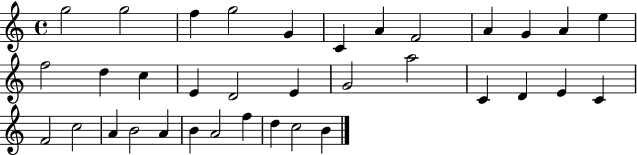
G5/h G5/h F5/q G5/h G4/q C4/q A4/q F4/h A4/q G4/q A4/q E5/q F5/h D5/q C5/q E4/q D4/h E4/q G4/h A5/h C4/q D4/q E4/q C4/q F4/h C5/h A4/q B4/h A4/q B4/q A4/h F5/q D5/q C5/h B4/q